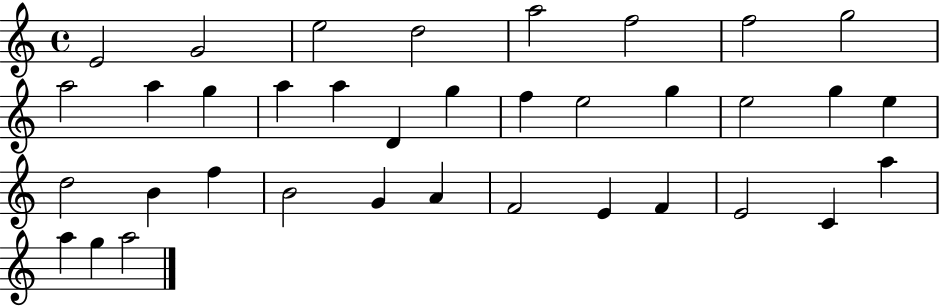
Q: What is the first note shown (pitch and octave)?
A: E4